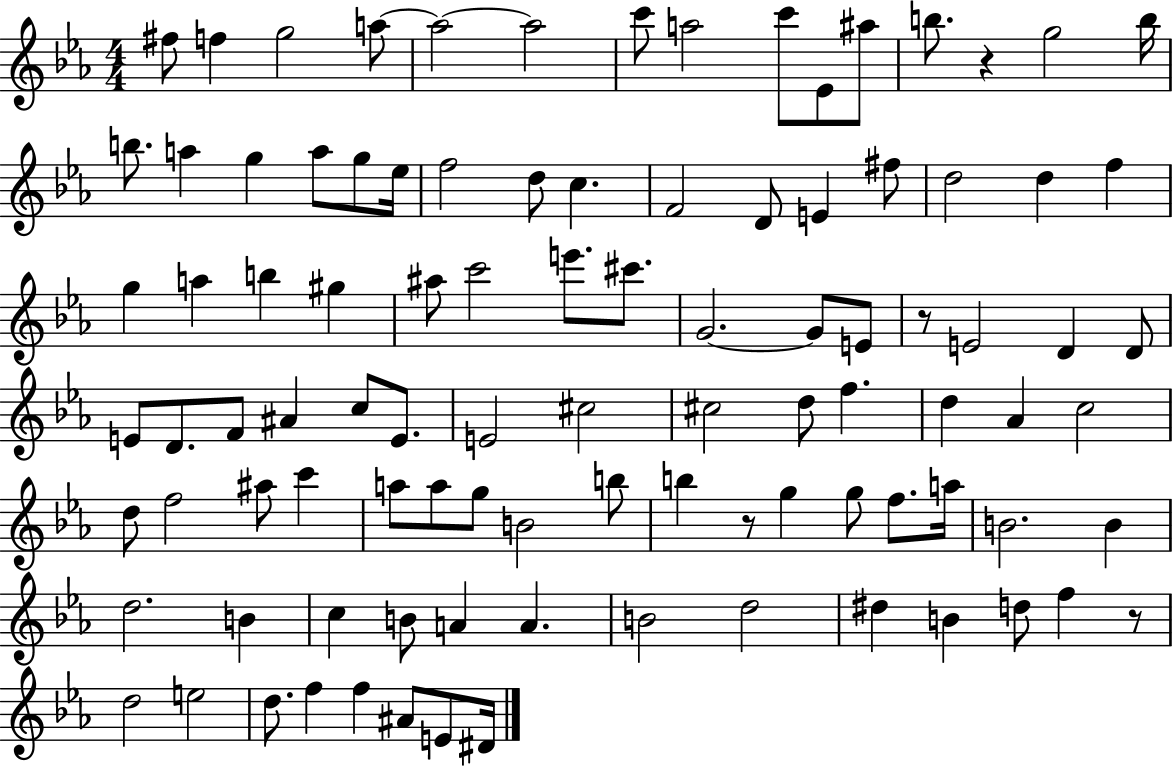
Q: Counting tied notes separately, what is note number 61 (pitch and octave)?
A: A#5